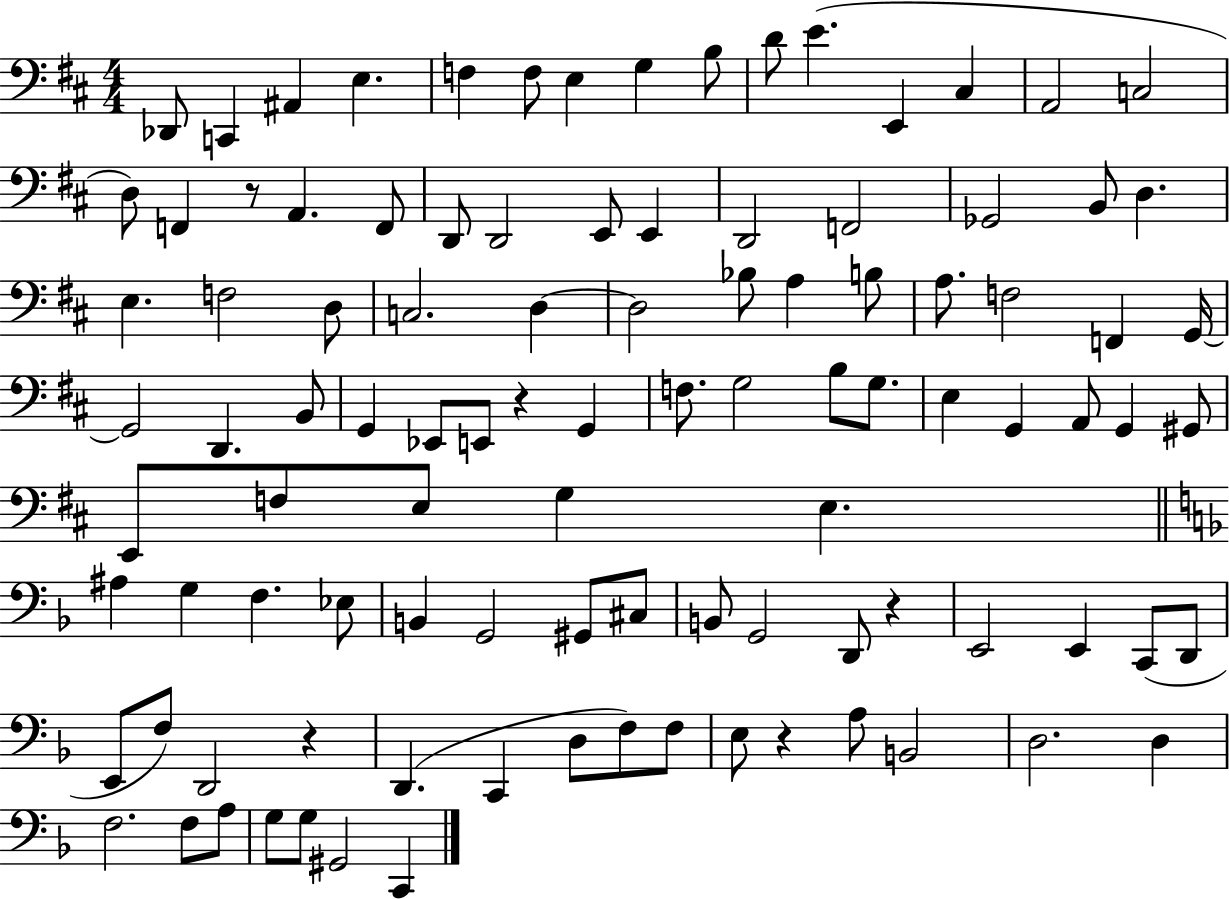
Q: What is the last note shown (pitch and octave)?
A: C2